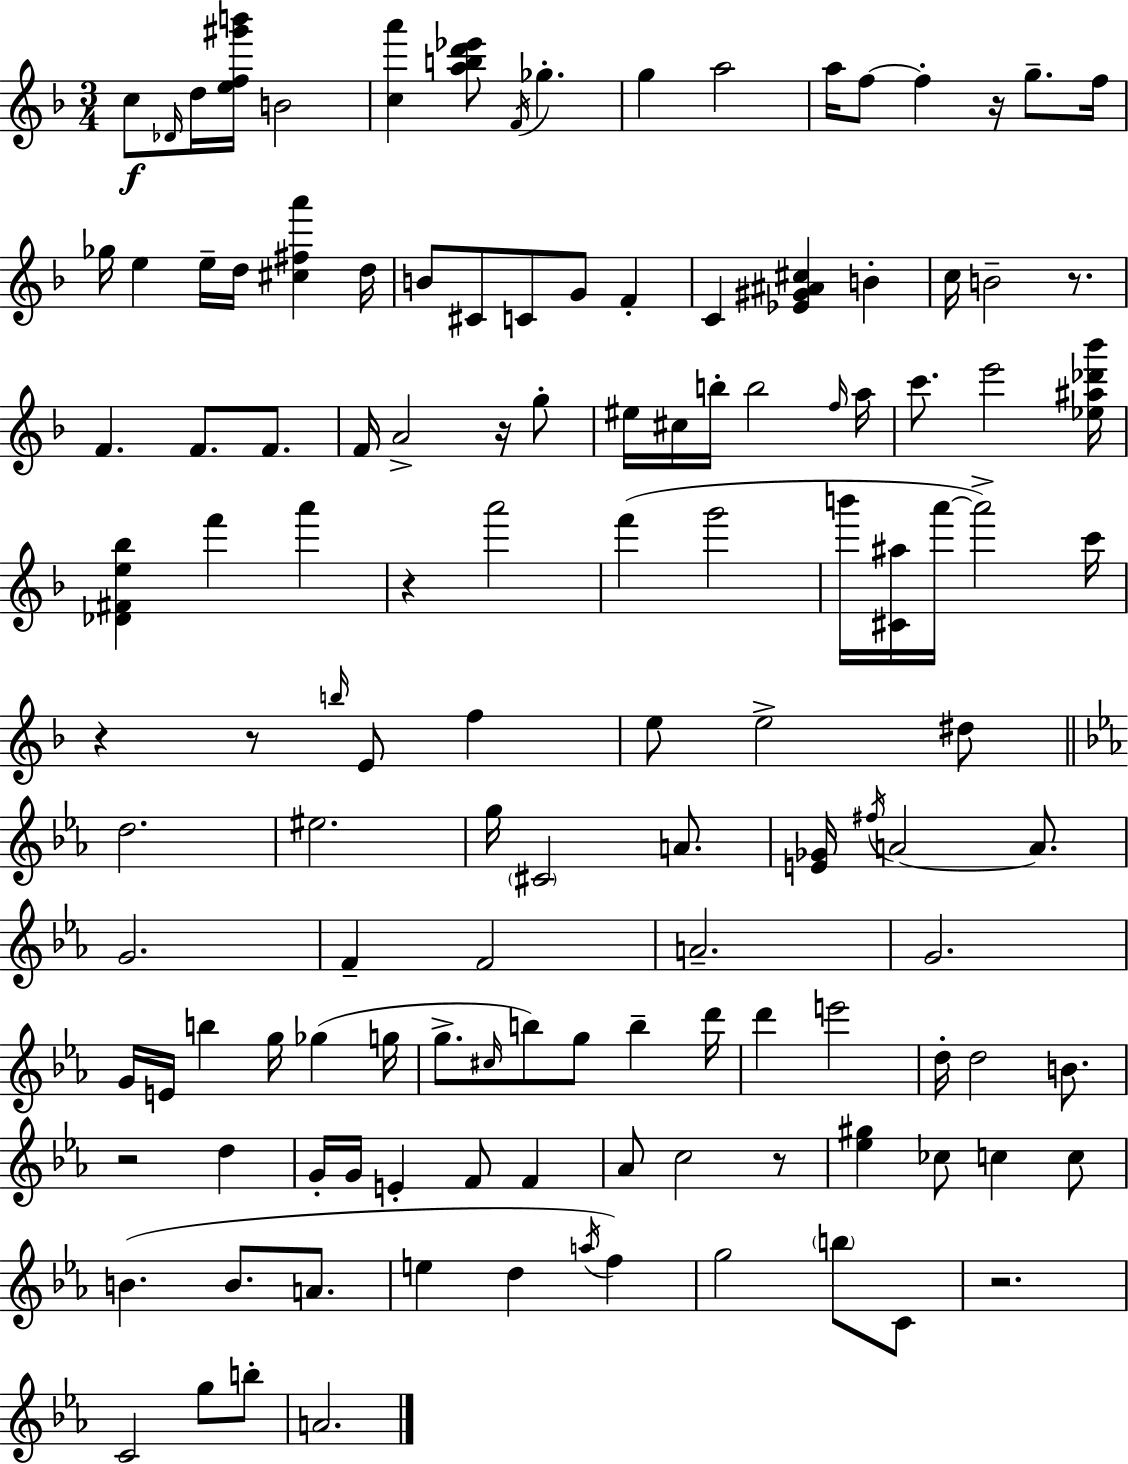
C5/e {Db4/s} D5/s [E5,F5,G#6,B6]/s B4/h [C5,A6]/q [A5,B5,D6,Eb6]/e {F4/s} Gb5/q. G5/q A5/h A5/s F5/e F5/q R/s G5/e. F5/s Gb5/s E5/q E5/s D5/s [C#5,F#5,A6]/q D5/s B4/e C#4/e C4/e G4/e F4/q C4/q [Eb4,G#4,A#4,C#5]/q B4/q C5/s B4/h R/e. F4/q. F4/e. F4/e. F4/s A4/h R/s G5/e E#5/s C#5/s B5/s B5/h {F5/s} A5/s C6/e. E6/h [Eb5,A#5,Db6,Bb6]/s [Db4,F#4,E5,Bb5]/q F6/q A6/q R/q A6/h F6/q G6/h B6/s [C#4,A#5]/s A6/s A6/h C6/s R/q R/e {B5/s} E4/e F5/q E5/e E5/h D#5/e D5/h. E#5/h. G5/s C#4/h A4/e. [E4,Gb4]/s {F#5/s} A4/h A4/e. G4/h. F4/q F4/h A4/h. G4/h. G4/s E4/s B5/q G5/s Gb5/q G5/s G5/e. {C#5/s} B5/e G5/e B5/q D6/s D6/q E6/h D5/s D5/h B4/e. R/h D5/q G4/s G4/s E4/q F4/e F4/q Ab4/e C5/h R/e [Eb5,G#5]/q Cb5/e C5/q C5/e B4/q. B4/e. A4/e. E5/q D5/q {A5/s} F5/q G5/h B5/e C4/e R/h. C4/h G5/e B5/e A4/h.